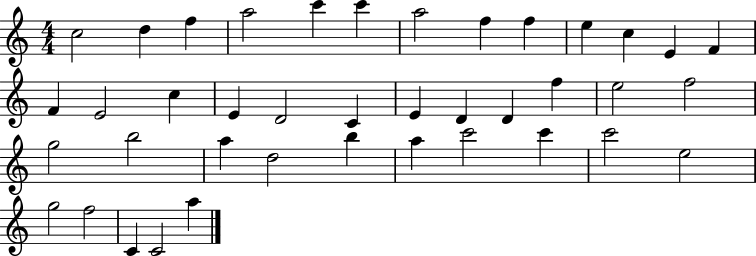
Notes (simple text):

C5/h D5/q F5/q A5/h C6/q C6/q A5/h F5/q F5/q E5/q C5/q E4/q F4/q F4/q E4/h C5/q E4/q D4/h C4/q E4/q D4/q D4/q F5/q E5/h F5/h G5/h B5/h A5/q D5/h B5/q A5/q C6/h C6/q C6/h E5/h G5/h F5/h C4/q C4/h A5/q